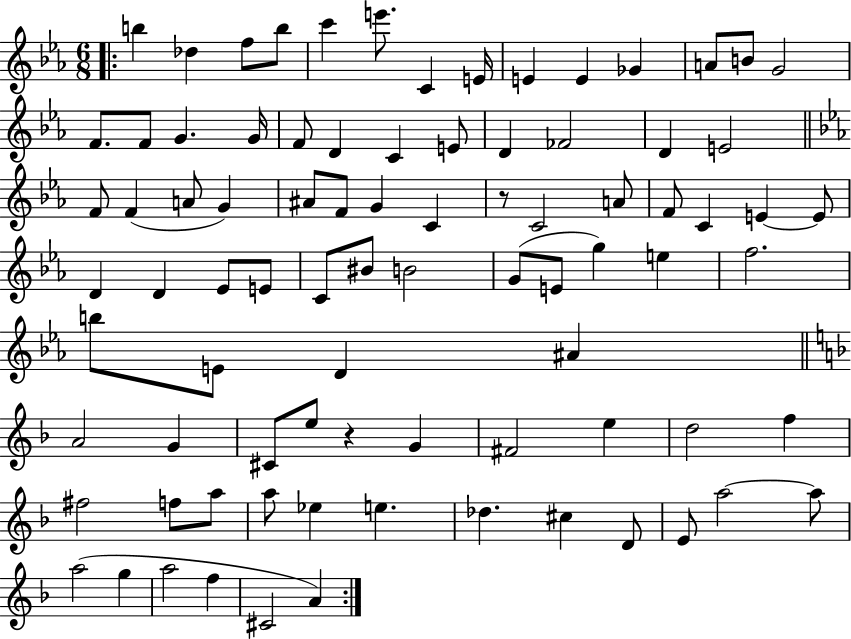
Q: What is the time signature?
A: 6/8